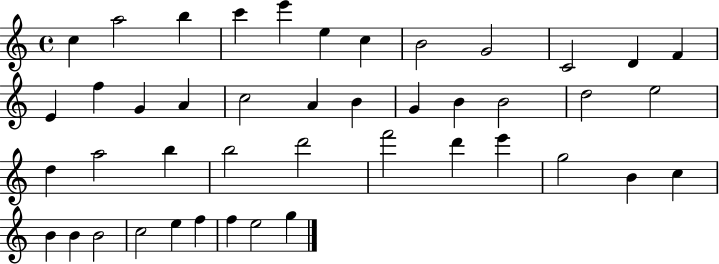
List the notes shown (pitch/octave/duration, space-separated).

C5/q A5/h B5/q C6/q E6/q E5/q C5/q B4/h G4/h C4/h D4/q F4/q E4/q F5/q G4/q A4/q C5/h A4/q B4/q G4/q B4/q B4/h D5/h E5/h D5/q A5/h B5/q B5/h D6/h F6/h D6/q E6/q G5/h B4/q C5/q B4/q B4/q B4/h C5/h E5/q F5/q F5/q E5/h G5/q